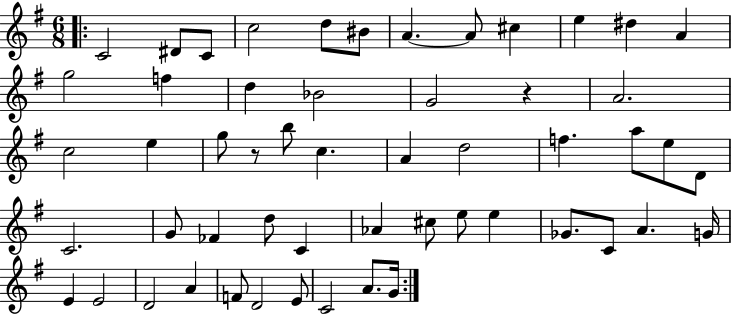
{
  \clef treble
  \numericTimeSignature
  \time 6/8
  \key g \major
  \repeat volta 2 { \bar ".|:" c'2 dis'8 c'8 | c''2 d''8 bis'8 | a'4.~ a'8 cis''4 | e''4 dis''4 a'4 | \break g''2 f''4 | d''4 bes'2 | g'2 r4 | a'2. | \break c''2 e''4 | g''8 r8 b''8 c''4. | a'4 d''2 | f''4. a''8 e''8 d'8 | \break c'2. | g'8 fes'4 d''8 c'4 | aes'4 cis''8 e''8 e''4 | ges'8. c'8 a'4. g'16 | \break e'4 e'2 | d'2 a'4 | f'8 d'2 e'8 | c'2 a'8. g'16 | \break }
}